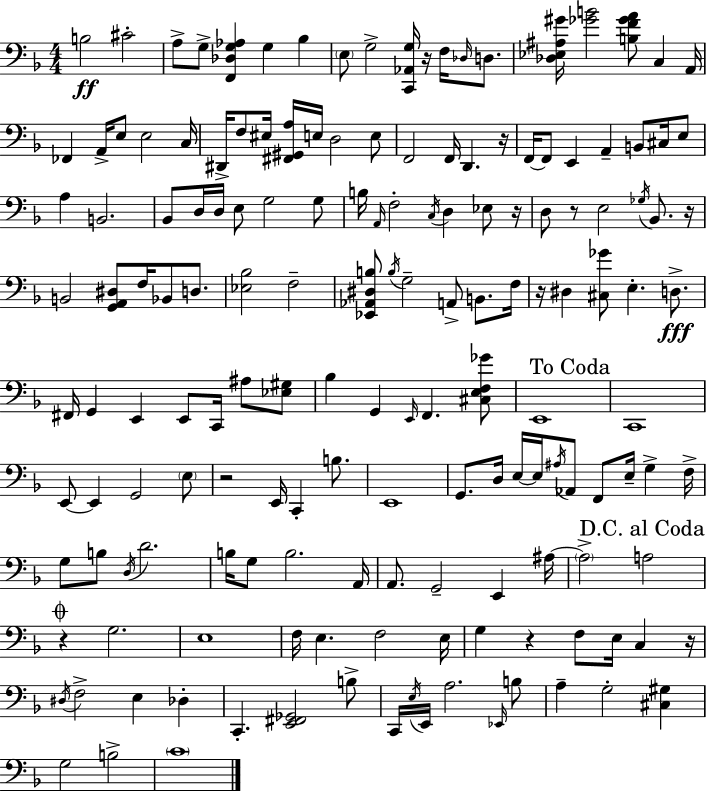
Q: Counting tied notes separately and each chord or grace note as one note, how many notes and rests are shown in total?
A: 160